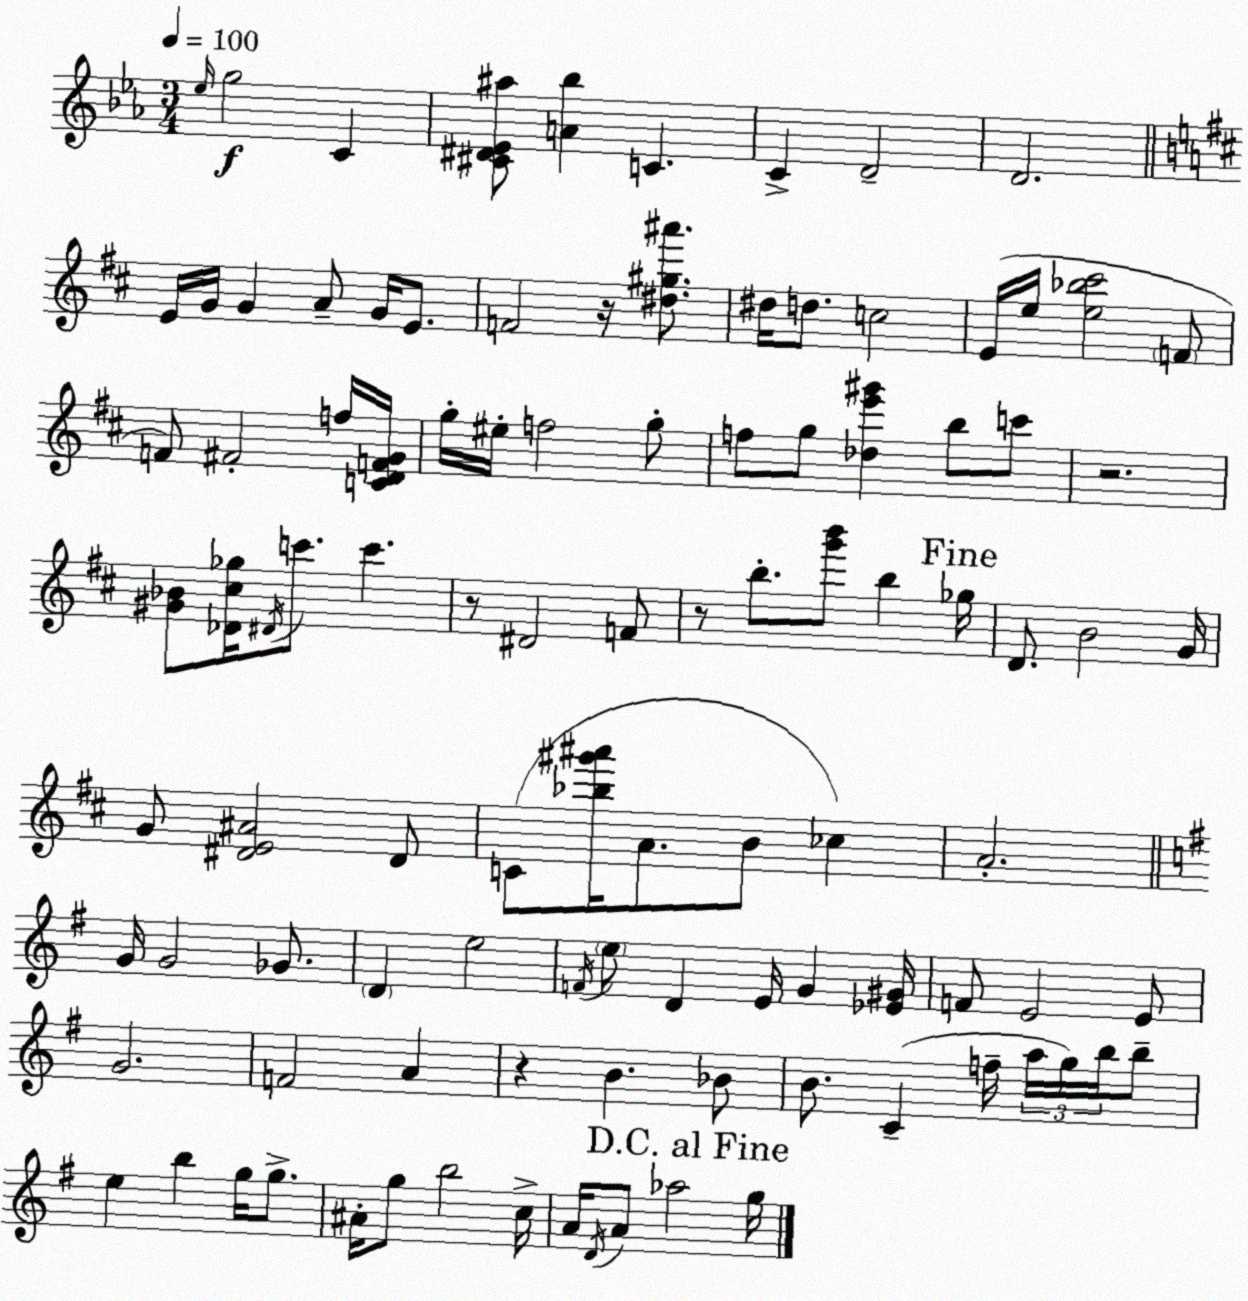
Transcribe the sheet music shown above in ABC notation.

X:1
T:
M:3/4
L:1/8
Q:1/4=100
K:Cm
{e/2} !f!g4 C2 | [^C^DE^a] [=Ab]2 =C3 | !accent!C2 !tenuto!D4 | D6 ||
K:D
E/2 G/2 G2 !tenuto!A G/2 E3/2 | =F4 z/2 [^d^g^a']3/2 | ^d/2 =d3/2 =c4 | (E/2 e/2 [e_bc']4 =F |
=F) .^F4 =f/2 [=CD=FG]/2 | .g/2 .^e/2 =f4 .g | =f g [_de'^g']2 b =c' | z6 |
[^G_B] [_Dc_g]/2 {/^D/2} =c'3/2 =c'3 | z ^D4 =F | z .b3/2 [g'b'] b2 _g/2 "^Fine"| D3/2 B4 G/2 |
G [^DE^A]4 ^D | (=C [_b^g'^a']/2 =A3/2 =B _c2) | .A6 ||
K:Em
G/2 G4 _G3/2 | D2 e4 | {/=F/2} e D2 E/2 G2 [_E^G]/2 | =F E4 E |
G6 | =F4 A2 | z2 B3 _B | B3/2 (!tenuto!C2 !tenuto!=f/2 (3a/2 g/2) b/2 !tenuto!b |
e2 b2 g/2 !accent!g3/2 | .^A/2 g b4 !accent!c/2 | A/2 {/D/2} A _a4 g/2 "^D.C. al Fine"|]